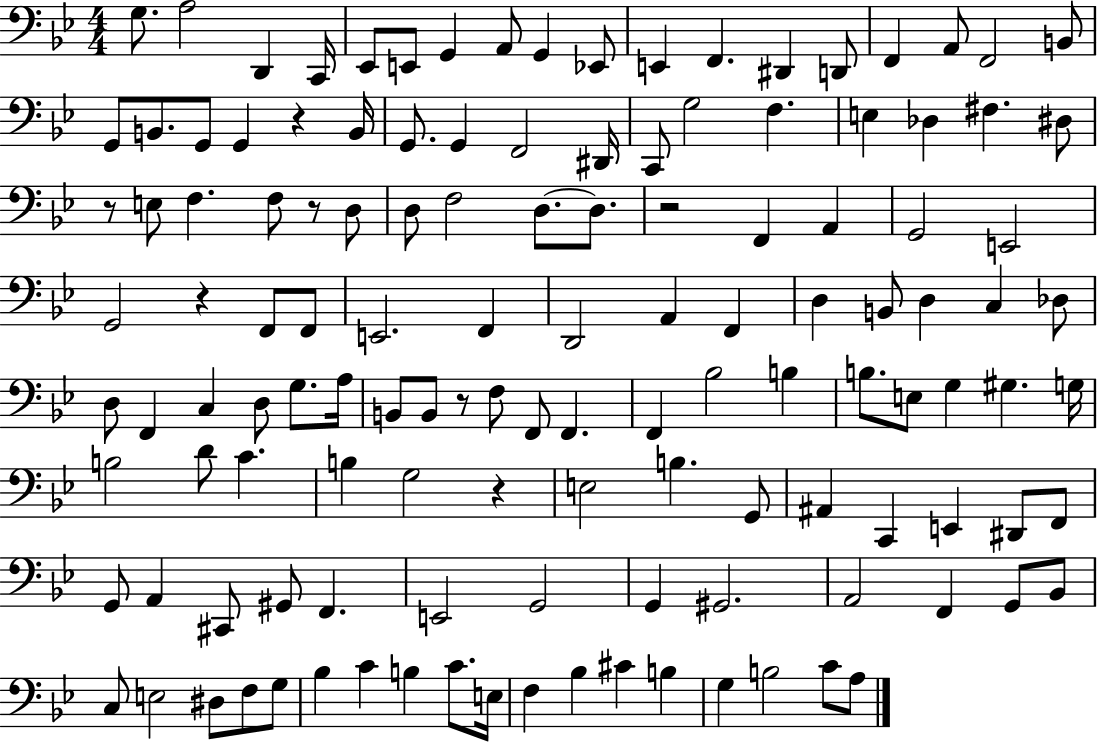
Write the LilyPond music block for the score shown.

{
  \clef bass
  \numericTimeSignature
  \time 4/4
  \key bes \major
  g8. a2 d,4 c,16 | ees,8 e,8 g,4 a,8 g,4 ees,8 | e,4 f,4. dis,4 d,8 | f,4 a,8 f,2 b,8 | \break g,8 b,8. g,8 g,4 r4 b,16 | g,8. g,4 f,2 dis,16 | c,8 g2 f4. | e4 des4 fis4. dis8 | \break r8 e8 f4. f8 r8 d8 | d8 f2 d8.~ d8. | r2 f,4 a,4 | g,2 e,2 | \break g,2 r4 f,8 f,8 | e,2. f,4 | d,2 a,4 f,4 | d4 b,8 d4 c4 des8 | \break d8 f,4 c4 d8 g8. a16 | b,8 b,8 r8 f8 f,8 f,4. | f,4 bes2 b4 | b8. e8 g4 gis4. g16 | \break b2 d'8 c'4. | b4 g2 r4 | e2 b4. g,8 | ais,4 c,4 e,4 dis,8 f,8 | \break g,8 a,4 cis,8 gis,8 f,4. | e,2 g,2 | g,4 gis,2. | a,2 f,4 g,8 bes,8 | \break c8 e2 dis8 f8 g8 | bes4 c'4 b4 c'8. e16 | f4 bes4 cis'4 b4 | g4 b2 c'8 a8 | \break \bar "|."
}